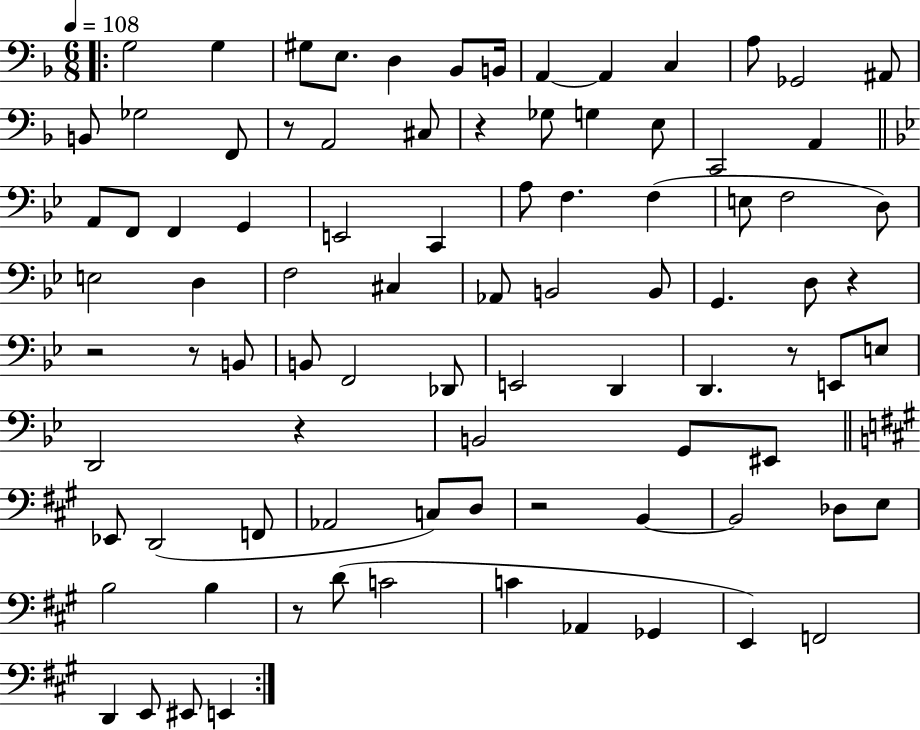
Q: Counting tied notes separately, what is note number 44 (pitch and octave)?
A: D3